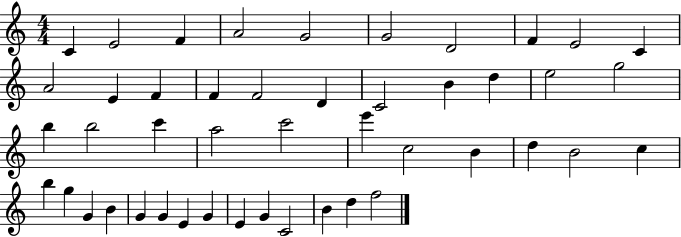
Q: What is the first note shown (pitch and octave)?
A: C4